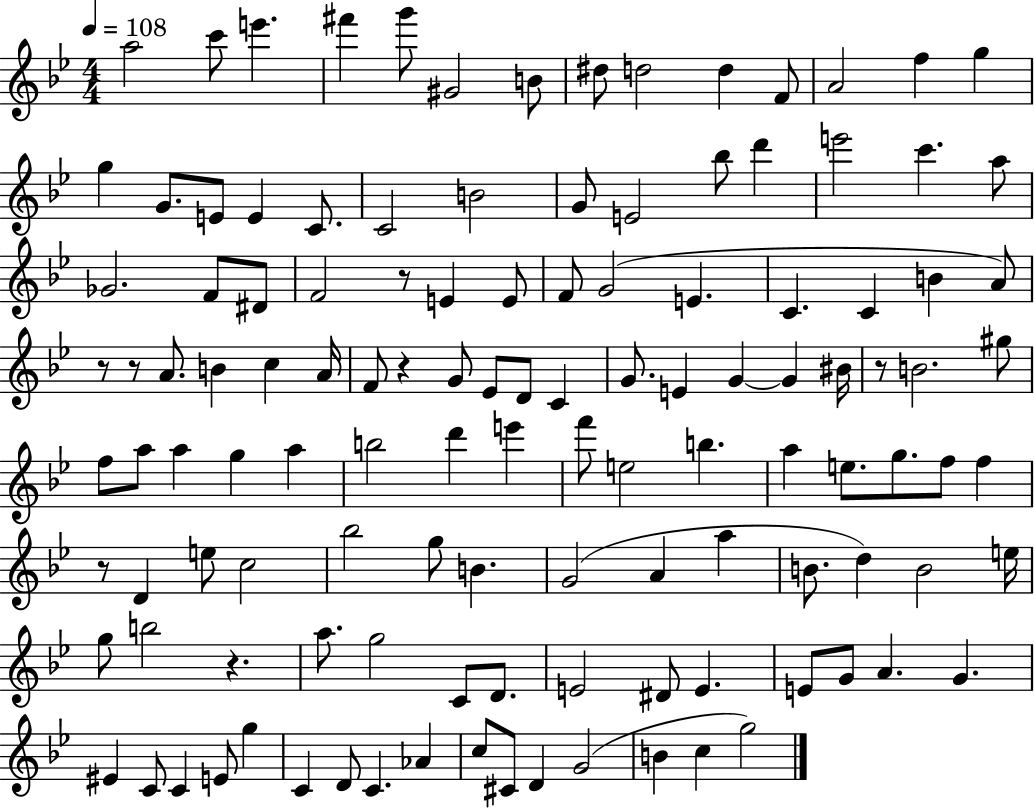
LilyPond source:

{
  \clef treble
  \numericTimeSignature
  \time 4/4
  \key bes \major
  \tempo 4 = 108
  a''2 c'''8 e'''4. | fis'''4 g'''8 gis'2 b'8 | dis''8 d''2 d''4 f'8 | a'2 f''4 g''4 | \break g''4 g'8. e'8 e'4 c'8. | c'2 b'2 | g'8 e'2 bes''8 d'''4 | e'''2 c'''4. a''8 | \break ges'2. f'8 dis'8 | f'2 r8 e'4 e'8 | f'8 g'2( e'4. | c'4. c'4 b'4 a'8) | \break r8 r8 a'8. b'4 c''4 a'16 | f'8 r4 g'8 ees'8 d'8 c'4 | g'8. e'4 g'4~ g'4 bis'16 | r8 b'2. gis''8 | \break f''8 a''8 a''4 g''4 a''4 | b''2 d'''4 e'''4 | f'''8 e''2 b''4. | a''4 e''8. g''8. f''8 f''4 | \break r8 d'4 e''8 c''2 | bes''2 g''8 b'4. | g'2( a'4 a''4 | b'8. d''4) b'2 e''16 | \break g''8 b''2 r4. | a''8. g''2 c'8 d'8. | e'2 dis'8 e'4. | e'8 g'8 a'4. g'4. | \break eis'4 c'8 c'4 e'8 g''4 | c'4 d'8 c'4. aes'4 | c''8 cis'8 d'4 g'2( | b'4 c''4 g''2) | \break \bar "|."
}